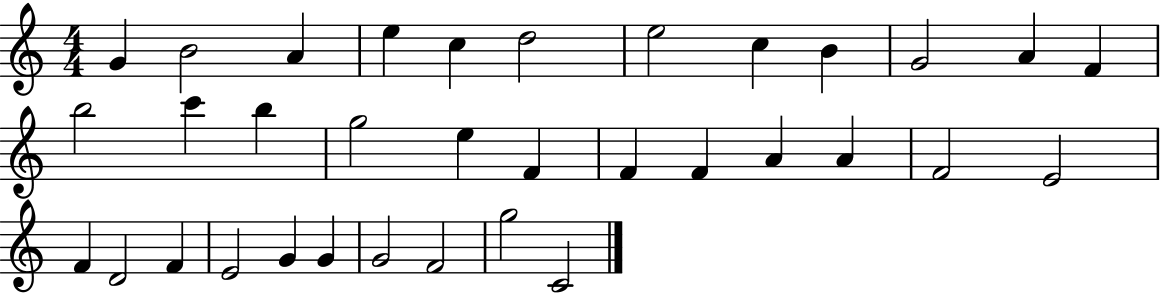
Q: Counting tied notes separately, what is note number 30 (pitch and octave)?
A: G4